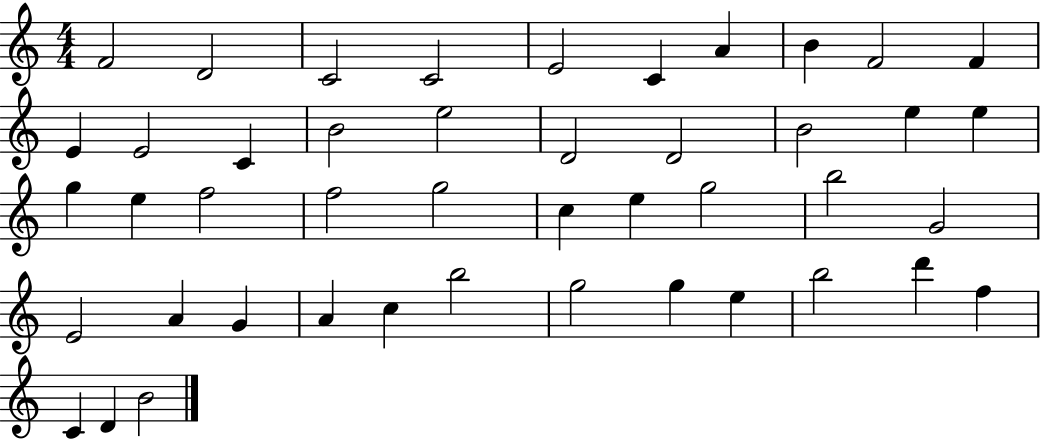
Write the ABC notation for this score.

X:1
T:
M:4/4
L:1/8
K:C
F4 D4 | C4 C4 | E4 C2 A2 | B2 F4 F2 |
E2 E4 C2 | B4 e4 | D4 D4 | B4 e2 e2 |
g2 e2 f4 | f4 g4 | c2 e2 g4 | b4 G4 |
E4 A2 G2 | A2 c2 b4 | g4 g2 e2 | b4 d'2 f2 |
C2 D2 B4 |]